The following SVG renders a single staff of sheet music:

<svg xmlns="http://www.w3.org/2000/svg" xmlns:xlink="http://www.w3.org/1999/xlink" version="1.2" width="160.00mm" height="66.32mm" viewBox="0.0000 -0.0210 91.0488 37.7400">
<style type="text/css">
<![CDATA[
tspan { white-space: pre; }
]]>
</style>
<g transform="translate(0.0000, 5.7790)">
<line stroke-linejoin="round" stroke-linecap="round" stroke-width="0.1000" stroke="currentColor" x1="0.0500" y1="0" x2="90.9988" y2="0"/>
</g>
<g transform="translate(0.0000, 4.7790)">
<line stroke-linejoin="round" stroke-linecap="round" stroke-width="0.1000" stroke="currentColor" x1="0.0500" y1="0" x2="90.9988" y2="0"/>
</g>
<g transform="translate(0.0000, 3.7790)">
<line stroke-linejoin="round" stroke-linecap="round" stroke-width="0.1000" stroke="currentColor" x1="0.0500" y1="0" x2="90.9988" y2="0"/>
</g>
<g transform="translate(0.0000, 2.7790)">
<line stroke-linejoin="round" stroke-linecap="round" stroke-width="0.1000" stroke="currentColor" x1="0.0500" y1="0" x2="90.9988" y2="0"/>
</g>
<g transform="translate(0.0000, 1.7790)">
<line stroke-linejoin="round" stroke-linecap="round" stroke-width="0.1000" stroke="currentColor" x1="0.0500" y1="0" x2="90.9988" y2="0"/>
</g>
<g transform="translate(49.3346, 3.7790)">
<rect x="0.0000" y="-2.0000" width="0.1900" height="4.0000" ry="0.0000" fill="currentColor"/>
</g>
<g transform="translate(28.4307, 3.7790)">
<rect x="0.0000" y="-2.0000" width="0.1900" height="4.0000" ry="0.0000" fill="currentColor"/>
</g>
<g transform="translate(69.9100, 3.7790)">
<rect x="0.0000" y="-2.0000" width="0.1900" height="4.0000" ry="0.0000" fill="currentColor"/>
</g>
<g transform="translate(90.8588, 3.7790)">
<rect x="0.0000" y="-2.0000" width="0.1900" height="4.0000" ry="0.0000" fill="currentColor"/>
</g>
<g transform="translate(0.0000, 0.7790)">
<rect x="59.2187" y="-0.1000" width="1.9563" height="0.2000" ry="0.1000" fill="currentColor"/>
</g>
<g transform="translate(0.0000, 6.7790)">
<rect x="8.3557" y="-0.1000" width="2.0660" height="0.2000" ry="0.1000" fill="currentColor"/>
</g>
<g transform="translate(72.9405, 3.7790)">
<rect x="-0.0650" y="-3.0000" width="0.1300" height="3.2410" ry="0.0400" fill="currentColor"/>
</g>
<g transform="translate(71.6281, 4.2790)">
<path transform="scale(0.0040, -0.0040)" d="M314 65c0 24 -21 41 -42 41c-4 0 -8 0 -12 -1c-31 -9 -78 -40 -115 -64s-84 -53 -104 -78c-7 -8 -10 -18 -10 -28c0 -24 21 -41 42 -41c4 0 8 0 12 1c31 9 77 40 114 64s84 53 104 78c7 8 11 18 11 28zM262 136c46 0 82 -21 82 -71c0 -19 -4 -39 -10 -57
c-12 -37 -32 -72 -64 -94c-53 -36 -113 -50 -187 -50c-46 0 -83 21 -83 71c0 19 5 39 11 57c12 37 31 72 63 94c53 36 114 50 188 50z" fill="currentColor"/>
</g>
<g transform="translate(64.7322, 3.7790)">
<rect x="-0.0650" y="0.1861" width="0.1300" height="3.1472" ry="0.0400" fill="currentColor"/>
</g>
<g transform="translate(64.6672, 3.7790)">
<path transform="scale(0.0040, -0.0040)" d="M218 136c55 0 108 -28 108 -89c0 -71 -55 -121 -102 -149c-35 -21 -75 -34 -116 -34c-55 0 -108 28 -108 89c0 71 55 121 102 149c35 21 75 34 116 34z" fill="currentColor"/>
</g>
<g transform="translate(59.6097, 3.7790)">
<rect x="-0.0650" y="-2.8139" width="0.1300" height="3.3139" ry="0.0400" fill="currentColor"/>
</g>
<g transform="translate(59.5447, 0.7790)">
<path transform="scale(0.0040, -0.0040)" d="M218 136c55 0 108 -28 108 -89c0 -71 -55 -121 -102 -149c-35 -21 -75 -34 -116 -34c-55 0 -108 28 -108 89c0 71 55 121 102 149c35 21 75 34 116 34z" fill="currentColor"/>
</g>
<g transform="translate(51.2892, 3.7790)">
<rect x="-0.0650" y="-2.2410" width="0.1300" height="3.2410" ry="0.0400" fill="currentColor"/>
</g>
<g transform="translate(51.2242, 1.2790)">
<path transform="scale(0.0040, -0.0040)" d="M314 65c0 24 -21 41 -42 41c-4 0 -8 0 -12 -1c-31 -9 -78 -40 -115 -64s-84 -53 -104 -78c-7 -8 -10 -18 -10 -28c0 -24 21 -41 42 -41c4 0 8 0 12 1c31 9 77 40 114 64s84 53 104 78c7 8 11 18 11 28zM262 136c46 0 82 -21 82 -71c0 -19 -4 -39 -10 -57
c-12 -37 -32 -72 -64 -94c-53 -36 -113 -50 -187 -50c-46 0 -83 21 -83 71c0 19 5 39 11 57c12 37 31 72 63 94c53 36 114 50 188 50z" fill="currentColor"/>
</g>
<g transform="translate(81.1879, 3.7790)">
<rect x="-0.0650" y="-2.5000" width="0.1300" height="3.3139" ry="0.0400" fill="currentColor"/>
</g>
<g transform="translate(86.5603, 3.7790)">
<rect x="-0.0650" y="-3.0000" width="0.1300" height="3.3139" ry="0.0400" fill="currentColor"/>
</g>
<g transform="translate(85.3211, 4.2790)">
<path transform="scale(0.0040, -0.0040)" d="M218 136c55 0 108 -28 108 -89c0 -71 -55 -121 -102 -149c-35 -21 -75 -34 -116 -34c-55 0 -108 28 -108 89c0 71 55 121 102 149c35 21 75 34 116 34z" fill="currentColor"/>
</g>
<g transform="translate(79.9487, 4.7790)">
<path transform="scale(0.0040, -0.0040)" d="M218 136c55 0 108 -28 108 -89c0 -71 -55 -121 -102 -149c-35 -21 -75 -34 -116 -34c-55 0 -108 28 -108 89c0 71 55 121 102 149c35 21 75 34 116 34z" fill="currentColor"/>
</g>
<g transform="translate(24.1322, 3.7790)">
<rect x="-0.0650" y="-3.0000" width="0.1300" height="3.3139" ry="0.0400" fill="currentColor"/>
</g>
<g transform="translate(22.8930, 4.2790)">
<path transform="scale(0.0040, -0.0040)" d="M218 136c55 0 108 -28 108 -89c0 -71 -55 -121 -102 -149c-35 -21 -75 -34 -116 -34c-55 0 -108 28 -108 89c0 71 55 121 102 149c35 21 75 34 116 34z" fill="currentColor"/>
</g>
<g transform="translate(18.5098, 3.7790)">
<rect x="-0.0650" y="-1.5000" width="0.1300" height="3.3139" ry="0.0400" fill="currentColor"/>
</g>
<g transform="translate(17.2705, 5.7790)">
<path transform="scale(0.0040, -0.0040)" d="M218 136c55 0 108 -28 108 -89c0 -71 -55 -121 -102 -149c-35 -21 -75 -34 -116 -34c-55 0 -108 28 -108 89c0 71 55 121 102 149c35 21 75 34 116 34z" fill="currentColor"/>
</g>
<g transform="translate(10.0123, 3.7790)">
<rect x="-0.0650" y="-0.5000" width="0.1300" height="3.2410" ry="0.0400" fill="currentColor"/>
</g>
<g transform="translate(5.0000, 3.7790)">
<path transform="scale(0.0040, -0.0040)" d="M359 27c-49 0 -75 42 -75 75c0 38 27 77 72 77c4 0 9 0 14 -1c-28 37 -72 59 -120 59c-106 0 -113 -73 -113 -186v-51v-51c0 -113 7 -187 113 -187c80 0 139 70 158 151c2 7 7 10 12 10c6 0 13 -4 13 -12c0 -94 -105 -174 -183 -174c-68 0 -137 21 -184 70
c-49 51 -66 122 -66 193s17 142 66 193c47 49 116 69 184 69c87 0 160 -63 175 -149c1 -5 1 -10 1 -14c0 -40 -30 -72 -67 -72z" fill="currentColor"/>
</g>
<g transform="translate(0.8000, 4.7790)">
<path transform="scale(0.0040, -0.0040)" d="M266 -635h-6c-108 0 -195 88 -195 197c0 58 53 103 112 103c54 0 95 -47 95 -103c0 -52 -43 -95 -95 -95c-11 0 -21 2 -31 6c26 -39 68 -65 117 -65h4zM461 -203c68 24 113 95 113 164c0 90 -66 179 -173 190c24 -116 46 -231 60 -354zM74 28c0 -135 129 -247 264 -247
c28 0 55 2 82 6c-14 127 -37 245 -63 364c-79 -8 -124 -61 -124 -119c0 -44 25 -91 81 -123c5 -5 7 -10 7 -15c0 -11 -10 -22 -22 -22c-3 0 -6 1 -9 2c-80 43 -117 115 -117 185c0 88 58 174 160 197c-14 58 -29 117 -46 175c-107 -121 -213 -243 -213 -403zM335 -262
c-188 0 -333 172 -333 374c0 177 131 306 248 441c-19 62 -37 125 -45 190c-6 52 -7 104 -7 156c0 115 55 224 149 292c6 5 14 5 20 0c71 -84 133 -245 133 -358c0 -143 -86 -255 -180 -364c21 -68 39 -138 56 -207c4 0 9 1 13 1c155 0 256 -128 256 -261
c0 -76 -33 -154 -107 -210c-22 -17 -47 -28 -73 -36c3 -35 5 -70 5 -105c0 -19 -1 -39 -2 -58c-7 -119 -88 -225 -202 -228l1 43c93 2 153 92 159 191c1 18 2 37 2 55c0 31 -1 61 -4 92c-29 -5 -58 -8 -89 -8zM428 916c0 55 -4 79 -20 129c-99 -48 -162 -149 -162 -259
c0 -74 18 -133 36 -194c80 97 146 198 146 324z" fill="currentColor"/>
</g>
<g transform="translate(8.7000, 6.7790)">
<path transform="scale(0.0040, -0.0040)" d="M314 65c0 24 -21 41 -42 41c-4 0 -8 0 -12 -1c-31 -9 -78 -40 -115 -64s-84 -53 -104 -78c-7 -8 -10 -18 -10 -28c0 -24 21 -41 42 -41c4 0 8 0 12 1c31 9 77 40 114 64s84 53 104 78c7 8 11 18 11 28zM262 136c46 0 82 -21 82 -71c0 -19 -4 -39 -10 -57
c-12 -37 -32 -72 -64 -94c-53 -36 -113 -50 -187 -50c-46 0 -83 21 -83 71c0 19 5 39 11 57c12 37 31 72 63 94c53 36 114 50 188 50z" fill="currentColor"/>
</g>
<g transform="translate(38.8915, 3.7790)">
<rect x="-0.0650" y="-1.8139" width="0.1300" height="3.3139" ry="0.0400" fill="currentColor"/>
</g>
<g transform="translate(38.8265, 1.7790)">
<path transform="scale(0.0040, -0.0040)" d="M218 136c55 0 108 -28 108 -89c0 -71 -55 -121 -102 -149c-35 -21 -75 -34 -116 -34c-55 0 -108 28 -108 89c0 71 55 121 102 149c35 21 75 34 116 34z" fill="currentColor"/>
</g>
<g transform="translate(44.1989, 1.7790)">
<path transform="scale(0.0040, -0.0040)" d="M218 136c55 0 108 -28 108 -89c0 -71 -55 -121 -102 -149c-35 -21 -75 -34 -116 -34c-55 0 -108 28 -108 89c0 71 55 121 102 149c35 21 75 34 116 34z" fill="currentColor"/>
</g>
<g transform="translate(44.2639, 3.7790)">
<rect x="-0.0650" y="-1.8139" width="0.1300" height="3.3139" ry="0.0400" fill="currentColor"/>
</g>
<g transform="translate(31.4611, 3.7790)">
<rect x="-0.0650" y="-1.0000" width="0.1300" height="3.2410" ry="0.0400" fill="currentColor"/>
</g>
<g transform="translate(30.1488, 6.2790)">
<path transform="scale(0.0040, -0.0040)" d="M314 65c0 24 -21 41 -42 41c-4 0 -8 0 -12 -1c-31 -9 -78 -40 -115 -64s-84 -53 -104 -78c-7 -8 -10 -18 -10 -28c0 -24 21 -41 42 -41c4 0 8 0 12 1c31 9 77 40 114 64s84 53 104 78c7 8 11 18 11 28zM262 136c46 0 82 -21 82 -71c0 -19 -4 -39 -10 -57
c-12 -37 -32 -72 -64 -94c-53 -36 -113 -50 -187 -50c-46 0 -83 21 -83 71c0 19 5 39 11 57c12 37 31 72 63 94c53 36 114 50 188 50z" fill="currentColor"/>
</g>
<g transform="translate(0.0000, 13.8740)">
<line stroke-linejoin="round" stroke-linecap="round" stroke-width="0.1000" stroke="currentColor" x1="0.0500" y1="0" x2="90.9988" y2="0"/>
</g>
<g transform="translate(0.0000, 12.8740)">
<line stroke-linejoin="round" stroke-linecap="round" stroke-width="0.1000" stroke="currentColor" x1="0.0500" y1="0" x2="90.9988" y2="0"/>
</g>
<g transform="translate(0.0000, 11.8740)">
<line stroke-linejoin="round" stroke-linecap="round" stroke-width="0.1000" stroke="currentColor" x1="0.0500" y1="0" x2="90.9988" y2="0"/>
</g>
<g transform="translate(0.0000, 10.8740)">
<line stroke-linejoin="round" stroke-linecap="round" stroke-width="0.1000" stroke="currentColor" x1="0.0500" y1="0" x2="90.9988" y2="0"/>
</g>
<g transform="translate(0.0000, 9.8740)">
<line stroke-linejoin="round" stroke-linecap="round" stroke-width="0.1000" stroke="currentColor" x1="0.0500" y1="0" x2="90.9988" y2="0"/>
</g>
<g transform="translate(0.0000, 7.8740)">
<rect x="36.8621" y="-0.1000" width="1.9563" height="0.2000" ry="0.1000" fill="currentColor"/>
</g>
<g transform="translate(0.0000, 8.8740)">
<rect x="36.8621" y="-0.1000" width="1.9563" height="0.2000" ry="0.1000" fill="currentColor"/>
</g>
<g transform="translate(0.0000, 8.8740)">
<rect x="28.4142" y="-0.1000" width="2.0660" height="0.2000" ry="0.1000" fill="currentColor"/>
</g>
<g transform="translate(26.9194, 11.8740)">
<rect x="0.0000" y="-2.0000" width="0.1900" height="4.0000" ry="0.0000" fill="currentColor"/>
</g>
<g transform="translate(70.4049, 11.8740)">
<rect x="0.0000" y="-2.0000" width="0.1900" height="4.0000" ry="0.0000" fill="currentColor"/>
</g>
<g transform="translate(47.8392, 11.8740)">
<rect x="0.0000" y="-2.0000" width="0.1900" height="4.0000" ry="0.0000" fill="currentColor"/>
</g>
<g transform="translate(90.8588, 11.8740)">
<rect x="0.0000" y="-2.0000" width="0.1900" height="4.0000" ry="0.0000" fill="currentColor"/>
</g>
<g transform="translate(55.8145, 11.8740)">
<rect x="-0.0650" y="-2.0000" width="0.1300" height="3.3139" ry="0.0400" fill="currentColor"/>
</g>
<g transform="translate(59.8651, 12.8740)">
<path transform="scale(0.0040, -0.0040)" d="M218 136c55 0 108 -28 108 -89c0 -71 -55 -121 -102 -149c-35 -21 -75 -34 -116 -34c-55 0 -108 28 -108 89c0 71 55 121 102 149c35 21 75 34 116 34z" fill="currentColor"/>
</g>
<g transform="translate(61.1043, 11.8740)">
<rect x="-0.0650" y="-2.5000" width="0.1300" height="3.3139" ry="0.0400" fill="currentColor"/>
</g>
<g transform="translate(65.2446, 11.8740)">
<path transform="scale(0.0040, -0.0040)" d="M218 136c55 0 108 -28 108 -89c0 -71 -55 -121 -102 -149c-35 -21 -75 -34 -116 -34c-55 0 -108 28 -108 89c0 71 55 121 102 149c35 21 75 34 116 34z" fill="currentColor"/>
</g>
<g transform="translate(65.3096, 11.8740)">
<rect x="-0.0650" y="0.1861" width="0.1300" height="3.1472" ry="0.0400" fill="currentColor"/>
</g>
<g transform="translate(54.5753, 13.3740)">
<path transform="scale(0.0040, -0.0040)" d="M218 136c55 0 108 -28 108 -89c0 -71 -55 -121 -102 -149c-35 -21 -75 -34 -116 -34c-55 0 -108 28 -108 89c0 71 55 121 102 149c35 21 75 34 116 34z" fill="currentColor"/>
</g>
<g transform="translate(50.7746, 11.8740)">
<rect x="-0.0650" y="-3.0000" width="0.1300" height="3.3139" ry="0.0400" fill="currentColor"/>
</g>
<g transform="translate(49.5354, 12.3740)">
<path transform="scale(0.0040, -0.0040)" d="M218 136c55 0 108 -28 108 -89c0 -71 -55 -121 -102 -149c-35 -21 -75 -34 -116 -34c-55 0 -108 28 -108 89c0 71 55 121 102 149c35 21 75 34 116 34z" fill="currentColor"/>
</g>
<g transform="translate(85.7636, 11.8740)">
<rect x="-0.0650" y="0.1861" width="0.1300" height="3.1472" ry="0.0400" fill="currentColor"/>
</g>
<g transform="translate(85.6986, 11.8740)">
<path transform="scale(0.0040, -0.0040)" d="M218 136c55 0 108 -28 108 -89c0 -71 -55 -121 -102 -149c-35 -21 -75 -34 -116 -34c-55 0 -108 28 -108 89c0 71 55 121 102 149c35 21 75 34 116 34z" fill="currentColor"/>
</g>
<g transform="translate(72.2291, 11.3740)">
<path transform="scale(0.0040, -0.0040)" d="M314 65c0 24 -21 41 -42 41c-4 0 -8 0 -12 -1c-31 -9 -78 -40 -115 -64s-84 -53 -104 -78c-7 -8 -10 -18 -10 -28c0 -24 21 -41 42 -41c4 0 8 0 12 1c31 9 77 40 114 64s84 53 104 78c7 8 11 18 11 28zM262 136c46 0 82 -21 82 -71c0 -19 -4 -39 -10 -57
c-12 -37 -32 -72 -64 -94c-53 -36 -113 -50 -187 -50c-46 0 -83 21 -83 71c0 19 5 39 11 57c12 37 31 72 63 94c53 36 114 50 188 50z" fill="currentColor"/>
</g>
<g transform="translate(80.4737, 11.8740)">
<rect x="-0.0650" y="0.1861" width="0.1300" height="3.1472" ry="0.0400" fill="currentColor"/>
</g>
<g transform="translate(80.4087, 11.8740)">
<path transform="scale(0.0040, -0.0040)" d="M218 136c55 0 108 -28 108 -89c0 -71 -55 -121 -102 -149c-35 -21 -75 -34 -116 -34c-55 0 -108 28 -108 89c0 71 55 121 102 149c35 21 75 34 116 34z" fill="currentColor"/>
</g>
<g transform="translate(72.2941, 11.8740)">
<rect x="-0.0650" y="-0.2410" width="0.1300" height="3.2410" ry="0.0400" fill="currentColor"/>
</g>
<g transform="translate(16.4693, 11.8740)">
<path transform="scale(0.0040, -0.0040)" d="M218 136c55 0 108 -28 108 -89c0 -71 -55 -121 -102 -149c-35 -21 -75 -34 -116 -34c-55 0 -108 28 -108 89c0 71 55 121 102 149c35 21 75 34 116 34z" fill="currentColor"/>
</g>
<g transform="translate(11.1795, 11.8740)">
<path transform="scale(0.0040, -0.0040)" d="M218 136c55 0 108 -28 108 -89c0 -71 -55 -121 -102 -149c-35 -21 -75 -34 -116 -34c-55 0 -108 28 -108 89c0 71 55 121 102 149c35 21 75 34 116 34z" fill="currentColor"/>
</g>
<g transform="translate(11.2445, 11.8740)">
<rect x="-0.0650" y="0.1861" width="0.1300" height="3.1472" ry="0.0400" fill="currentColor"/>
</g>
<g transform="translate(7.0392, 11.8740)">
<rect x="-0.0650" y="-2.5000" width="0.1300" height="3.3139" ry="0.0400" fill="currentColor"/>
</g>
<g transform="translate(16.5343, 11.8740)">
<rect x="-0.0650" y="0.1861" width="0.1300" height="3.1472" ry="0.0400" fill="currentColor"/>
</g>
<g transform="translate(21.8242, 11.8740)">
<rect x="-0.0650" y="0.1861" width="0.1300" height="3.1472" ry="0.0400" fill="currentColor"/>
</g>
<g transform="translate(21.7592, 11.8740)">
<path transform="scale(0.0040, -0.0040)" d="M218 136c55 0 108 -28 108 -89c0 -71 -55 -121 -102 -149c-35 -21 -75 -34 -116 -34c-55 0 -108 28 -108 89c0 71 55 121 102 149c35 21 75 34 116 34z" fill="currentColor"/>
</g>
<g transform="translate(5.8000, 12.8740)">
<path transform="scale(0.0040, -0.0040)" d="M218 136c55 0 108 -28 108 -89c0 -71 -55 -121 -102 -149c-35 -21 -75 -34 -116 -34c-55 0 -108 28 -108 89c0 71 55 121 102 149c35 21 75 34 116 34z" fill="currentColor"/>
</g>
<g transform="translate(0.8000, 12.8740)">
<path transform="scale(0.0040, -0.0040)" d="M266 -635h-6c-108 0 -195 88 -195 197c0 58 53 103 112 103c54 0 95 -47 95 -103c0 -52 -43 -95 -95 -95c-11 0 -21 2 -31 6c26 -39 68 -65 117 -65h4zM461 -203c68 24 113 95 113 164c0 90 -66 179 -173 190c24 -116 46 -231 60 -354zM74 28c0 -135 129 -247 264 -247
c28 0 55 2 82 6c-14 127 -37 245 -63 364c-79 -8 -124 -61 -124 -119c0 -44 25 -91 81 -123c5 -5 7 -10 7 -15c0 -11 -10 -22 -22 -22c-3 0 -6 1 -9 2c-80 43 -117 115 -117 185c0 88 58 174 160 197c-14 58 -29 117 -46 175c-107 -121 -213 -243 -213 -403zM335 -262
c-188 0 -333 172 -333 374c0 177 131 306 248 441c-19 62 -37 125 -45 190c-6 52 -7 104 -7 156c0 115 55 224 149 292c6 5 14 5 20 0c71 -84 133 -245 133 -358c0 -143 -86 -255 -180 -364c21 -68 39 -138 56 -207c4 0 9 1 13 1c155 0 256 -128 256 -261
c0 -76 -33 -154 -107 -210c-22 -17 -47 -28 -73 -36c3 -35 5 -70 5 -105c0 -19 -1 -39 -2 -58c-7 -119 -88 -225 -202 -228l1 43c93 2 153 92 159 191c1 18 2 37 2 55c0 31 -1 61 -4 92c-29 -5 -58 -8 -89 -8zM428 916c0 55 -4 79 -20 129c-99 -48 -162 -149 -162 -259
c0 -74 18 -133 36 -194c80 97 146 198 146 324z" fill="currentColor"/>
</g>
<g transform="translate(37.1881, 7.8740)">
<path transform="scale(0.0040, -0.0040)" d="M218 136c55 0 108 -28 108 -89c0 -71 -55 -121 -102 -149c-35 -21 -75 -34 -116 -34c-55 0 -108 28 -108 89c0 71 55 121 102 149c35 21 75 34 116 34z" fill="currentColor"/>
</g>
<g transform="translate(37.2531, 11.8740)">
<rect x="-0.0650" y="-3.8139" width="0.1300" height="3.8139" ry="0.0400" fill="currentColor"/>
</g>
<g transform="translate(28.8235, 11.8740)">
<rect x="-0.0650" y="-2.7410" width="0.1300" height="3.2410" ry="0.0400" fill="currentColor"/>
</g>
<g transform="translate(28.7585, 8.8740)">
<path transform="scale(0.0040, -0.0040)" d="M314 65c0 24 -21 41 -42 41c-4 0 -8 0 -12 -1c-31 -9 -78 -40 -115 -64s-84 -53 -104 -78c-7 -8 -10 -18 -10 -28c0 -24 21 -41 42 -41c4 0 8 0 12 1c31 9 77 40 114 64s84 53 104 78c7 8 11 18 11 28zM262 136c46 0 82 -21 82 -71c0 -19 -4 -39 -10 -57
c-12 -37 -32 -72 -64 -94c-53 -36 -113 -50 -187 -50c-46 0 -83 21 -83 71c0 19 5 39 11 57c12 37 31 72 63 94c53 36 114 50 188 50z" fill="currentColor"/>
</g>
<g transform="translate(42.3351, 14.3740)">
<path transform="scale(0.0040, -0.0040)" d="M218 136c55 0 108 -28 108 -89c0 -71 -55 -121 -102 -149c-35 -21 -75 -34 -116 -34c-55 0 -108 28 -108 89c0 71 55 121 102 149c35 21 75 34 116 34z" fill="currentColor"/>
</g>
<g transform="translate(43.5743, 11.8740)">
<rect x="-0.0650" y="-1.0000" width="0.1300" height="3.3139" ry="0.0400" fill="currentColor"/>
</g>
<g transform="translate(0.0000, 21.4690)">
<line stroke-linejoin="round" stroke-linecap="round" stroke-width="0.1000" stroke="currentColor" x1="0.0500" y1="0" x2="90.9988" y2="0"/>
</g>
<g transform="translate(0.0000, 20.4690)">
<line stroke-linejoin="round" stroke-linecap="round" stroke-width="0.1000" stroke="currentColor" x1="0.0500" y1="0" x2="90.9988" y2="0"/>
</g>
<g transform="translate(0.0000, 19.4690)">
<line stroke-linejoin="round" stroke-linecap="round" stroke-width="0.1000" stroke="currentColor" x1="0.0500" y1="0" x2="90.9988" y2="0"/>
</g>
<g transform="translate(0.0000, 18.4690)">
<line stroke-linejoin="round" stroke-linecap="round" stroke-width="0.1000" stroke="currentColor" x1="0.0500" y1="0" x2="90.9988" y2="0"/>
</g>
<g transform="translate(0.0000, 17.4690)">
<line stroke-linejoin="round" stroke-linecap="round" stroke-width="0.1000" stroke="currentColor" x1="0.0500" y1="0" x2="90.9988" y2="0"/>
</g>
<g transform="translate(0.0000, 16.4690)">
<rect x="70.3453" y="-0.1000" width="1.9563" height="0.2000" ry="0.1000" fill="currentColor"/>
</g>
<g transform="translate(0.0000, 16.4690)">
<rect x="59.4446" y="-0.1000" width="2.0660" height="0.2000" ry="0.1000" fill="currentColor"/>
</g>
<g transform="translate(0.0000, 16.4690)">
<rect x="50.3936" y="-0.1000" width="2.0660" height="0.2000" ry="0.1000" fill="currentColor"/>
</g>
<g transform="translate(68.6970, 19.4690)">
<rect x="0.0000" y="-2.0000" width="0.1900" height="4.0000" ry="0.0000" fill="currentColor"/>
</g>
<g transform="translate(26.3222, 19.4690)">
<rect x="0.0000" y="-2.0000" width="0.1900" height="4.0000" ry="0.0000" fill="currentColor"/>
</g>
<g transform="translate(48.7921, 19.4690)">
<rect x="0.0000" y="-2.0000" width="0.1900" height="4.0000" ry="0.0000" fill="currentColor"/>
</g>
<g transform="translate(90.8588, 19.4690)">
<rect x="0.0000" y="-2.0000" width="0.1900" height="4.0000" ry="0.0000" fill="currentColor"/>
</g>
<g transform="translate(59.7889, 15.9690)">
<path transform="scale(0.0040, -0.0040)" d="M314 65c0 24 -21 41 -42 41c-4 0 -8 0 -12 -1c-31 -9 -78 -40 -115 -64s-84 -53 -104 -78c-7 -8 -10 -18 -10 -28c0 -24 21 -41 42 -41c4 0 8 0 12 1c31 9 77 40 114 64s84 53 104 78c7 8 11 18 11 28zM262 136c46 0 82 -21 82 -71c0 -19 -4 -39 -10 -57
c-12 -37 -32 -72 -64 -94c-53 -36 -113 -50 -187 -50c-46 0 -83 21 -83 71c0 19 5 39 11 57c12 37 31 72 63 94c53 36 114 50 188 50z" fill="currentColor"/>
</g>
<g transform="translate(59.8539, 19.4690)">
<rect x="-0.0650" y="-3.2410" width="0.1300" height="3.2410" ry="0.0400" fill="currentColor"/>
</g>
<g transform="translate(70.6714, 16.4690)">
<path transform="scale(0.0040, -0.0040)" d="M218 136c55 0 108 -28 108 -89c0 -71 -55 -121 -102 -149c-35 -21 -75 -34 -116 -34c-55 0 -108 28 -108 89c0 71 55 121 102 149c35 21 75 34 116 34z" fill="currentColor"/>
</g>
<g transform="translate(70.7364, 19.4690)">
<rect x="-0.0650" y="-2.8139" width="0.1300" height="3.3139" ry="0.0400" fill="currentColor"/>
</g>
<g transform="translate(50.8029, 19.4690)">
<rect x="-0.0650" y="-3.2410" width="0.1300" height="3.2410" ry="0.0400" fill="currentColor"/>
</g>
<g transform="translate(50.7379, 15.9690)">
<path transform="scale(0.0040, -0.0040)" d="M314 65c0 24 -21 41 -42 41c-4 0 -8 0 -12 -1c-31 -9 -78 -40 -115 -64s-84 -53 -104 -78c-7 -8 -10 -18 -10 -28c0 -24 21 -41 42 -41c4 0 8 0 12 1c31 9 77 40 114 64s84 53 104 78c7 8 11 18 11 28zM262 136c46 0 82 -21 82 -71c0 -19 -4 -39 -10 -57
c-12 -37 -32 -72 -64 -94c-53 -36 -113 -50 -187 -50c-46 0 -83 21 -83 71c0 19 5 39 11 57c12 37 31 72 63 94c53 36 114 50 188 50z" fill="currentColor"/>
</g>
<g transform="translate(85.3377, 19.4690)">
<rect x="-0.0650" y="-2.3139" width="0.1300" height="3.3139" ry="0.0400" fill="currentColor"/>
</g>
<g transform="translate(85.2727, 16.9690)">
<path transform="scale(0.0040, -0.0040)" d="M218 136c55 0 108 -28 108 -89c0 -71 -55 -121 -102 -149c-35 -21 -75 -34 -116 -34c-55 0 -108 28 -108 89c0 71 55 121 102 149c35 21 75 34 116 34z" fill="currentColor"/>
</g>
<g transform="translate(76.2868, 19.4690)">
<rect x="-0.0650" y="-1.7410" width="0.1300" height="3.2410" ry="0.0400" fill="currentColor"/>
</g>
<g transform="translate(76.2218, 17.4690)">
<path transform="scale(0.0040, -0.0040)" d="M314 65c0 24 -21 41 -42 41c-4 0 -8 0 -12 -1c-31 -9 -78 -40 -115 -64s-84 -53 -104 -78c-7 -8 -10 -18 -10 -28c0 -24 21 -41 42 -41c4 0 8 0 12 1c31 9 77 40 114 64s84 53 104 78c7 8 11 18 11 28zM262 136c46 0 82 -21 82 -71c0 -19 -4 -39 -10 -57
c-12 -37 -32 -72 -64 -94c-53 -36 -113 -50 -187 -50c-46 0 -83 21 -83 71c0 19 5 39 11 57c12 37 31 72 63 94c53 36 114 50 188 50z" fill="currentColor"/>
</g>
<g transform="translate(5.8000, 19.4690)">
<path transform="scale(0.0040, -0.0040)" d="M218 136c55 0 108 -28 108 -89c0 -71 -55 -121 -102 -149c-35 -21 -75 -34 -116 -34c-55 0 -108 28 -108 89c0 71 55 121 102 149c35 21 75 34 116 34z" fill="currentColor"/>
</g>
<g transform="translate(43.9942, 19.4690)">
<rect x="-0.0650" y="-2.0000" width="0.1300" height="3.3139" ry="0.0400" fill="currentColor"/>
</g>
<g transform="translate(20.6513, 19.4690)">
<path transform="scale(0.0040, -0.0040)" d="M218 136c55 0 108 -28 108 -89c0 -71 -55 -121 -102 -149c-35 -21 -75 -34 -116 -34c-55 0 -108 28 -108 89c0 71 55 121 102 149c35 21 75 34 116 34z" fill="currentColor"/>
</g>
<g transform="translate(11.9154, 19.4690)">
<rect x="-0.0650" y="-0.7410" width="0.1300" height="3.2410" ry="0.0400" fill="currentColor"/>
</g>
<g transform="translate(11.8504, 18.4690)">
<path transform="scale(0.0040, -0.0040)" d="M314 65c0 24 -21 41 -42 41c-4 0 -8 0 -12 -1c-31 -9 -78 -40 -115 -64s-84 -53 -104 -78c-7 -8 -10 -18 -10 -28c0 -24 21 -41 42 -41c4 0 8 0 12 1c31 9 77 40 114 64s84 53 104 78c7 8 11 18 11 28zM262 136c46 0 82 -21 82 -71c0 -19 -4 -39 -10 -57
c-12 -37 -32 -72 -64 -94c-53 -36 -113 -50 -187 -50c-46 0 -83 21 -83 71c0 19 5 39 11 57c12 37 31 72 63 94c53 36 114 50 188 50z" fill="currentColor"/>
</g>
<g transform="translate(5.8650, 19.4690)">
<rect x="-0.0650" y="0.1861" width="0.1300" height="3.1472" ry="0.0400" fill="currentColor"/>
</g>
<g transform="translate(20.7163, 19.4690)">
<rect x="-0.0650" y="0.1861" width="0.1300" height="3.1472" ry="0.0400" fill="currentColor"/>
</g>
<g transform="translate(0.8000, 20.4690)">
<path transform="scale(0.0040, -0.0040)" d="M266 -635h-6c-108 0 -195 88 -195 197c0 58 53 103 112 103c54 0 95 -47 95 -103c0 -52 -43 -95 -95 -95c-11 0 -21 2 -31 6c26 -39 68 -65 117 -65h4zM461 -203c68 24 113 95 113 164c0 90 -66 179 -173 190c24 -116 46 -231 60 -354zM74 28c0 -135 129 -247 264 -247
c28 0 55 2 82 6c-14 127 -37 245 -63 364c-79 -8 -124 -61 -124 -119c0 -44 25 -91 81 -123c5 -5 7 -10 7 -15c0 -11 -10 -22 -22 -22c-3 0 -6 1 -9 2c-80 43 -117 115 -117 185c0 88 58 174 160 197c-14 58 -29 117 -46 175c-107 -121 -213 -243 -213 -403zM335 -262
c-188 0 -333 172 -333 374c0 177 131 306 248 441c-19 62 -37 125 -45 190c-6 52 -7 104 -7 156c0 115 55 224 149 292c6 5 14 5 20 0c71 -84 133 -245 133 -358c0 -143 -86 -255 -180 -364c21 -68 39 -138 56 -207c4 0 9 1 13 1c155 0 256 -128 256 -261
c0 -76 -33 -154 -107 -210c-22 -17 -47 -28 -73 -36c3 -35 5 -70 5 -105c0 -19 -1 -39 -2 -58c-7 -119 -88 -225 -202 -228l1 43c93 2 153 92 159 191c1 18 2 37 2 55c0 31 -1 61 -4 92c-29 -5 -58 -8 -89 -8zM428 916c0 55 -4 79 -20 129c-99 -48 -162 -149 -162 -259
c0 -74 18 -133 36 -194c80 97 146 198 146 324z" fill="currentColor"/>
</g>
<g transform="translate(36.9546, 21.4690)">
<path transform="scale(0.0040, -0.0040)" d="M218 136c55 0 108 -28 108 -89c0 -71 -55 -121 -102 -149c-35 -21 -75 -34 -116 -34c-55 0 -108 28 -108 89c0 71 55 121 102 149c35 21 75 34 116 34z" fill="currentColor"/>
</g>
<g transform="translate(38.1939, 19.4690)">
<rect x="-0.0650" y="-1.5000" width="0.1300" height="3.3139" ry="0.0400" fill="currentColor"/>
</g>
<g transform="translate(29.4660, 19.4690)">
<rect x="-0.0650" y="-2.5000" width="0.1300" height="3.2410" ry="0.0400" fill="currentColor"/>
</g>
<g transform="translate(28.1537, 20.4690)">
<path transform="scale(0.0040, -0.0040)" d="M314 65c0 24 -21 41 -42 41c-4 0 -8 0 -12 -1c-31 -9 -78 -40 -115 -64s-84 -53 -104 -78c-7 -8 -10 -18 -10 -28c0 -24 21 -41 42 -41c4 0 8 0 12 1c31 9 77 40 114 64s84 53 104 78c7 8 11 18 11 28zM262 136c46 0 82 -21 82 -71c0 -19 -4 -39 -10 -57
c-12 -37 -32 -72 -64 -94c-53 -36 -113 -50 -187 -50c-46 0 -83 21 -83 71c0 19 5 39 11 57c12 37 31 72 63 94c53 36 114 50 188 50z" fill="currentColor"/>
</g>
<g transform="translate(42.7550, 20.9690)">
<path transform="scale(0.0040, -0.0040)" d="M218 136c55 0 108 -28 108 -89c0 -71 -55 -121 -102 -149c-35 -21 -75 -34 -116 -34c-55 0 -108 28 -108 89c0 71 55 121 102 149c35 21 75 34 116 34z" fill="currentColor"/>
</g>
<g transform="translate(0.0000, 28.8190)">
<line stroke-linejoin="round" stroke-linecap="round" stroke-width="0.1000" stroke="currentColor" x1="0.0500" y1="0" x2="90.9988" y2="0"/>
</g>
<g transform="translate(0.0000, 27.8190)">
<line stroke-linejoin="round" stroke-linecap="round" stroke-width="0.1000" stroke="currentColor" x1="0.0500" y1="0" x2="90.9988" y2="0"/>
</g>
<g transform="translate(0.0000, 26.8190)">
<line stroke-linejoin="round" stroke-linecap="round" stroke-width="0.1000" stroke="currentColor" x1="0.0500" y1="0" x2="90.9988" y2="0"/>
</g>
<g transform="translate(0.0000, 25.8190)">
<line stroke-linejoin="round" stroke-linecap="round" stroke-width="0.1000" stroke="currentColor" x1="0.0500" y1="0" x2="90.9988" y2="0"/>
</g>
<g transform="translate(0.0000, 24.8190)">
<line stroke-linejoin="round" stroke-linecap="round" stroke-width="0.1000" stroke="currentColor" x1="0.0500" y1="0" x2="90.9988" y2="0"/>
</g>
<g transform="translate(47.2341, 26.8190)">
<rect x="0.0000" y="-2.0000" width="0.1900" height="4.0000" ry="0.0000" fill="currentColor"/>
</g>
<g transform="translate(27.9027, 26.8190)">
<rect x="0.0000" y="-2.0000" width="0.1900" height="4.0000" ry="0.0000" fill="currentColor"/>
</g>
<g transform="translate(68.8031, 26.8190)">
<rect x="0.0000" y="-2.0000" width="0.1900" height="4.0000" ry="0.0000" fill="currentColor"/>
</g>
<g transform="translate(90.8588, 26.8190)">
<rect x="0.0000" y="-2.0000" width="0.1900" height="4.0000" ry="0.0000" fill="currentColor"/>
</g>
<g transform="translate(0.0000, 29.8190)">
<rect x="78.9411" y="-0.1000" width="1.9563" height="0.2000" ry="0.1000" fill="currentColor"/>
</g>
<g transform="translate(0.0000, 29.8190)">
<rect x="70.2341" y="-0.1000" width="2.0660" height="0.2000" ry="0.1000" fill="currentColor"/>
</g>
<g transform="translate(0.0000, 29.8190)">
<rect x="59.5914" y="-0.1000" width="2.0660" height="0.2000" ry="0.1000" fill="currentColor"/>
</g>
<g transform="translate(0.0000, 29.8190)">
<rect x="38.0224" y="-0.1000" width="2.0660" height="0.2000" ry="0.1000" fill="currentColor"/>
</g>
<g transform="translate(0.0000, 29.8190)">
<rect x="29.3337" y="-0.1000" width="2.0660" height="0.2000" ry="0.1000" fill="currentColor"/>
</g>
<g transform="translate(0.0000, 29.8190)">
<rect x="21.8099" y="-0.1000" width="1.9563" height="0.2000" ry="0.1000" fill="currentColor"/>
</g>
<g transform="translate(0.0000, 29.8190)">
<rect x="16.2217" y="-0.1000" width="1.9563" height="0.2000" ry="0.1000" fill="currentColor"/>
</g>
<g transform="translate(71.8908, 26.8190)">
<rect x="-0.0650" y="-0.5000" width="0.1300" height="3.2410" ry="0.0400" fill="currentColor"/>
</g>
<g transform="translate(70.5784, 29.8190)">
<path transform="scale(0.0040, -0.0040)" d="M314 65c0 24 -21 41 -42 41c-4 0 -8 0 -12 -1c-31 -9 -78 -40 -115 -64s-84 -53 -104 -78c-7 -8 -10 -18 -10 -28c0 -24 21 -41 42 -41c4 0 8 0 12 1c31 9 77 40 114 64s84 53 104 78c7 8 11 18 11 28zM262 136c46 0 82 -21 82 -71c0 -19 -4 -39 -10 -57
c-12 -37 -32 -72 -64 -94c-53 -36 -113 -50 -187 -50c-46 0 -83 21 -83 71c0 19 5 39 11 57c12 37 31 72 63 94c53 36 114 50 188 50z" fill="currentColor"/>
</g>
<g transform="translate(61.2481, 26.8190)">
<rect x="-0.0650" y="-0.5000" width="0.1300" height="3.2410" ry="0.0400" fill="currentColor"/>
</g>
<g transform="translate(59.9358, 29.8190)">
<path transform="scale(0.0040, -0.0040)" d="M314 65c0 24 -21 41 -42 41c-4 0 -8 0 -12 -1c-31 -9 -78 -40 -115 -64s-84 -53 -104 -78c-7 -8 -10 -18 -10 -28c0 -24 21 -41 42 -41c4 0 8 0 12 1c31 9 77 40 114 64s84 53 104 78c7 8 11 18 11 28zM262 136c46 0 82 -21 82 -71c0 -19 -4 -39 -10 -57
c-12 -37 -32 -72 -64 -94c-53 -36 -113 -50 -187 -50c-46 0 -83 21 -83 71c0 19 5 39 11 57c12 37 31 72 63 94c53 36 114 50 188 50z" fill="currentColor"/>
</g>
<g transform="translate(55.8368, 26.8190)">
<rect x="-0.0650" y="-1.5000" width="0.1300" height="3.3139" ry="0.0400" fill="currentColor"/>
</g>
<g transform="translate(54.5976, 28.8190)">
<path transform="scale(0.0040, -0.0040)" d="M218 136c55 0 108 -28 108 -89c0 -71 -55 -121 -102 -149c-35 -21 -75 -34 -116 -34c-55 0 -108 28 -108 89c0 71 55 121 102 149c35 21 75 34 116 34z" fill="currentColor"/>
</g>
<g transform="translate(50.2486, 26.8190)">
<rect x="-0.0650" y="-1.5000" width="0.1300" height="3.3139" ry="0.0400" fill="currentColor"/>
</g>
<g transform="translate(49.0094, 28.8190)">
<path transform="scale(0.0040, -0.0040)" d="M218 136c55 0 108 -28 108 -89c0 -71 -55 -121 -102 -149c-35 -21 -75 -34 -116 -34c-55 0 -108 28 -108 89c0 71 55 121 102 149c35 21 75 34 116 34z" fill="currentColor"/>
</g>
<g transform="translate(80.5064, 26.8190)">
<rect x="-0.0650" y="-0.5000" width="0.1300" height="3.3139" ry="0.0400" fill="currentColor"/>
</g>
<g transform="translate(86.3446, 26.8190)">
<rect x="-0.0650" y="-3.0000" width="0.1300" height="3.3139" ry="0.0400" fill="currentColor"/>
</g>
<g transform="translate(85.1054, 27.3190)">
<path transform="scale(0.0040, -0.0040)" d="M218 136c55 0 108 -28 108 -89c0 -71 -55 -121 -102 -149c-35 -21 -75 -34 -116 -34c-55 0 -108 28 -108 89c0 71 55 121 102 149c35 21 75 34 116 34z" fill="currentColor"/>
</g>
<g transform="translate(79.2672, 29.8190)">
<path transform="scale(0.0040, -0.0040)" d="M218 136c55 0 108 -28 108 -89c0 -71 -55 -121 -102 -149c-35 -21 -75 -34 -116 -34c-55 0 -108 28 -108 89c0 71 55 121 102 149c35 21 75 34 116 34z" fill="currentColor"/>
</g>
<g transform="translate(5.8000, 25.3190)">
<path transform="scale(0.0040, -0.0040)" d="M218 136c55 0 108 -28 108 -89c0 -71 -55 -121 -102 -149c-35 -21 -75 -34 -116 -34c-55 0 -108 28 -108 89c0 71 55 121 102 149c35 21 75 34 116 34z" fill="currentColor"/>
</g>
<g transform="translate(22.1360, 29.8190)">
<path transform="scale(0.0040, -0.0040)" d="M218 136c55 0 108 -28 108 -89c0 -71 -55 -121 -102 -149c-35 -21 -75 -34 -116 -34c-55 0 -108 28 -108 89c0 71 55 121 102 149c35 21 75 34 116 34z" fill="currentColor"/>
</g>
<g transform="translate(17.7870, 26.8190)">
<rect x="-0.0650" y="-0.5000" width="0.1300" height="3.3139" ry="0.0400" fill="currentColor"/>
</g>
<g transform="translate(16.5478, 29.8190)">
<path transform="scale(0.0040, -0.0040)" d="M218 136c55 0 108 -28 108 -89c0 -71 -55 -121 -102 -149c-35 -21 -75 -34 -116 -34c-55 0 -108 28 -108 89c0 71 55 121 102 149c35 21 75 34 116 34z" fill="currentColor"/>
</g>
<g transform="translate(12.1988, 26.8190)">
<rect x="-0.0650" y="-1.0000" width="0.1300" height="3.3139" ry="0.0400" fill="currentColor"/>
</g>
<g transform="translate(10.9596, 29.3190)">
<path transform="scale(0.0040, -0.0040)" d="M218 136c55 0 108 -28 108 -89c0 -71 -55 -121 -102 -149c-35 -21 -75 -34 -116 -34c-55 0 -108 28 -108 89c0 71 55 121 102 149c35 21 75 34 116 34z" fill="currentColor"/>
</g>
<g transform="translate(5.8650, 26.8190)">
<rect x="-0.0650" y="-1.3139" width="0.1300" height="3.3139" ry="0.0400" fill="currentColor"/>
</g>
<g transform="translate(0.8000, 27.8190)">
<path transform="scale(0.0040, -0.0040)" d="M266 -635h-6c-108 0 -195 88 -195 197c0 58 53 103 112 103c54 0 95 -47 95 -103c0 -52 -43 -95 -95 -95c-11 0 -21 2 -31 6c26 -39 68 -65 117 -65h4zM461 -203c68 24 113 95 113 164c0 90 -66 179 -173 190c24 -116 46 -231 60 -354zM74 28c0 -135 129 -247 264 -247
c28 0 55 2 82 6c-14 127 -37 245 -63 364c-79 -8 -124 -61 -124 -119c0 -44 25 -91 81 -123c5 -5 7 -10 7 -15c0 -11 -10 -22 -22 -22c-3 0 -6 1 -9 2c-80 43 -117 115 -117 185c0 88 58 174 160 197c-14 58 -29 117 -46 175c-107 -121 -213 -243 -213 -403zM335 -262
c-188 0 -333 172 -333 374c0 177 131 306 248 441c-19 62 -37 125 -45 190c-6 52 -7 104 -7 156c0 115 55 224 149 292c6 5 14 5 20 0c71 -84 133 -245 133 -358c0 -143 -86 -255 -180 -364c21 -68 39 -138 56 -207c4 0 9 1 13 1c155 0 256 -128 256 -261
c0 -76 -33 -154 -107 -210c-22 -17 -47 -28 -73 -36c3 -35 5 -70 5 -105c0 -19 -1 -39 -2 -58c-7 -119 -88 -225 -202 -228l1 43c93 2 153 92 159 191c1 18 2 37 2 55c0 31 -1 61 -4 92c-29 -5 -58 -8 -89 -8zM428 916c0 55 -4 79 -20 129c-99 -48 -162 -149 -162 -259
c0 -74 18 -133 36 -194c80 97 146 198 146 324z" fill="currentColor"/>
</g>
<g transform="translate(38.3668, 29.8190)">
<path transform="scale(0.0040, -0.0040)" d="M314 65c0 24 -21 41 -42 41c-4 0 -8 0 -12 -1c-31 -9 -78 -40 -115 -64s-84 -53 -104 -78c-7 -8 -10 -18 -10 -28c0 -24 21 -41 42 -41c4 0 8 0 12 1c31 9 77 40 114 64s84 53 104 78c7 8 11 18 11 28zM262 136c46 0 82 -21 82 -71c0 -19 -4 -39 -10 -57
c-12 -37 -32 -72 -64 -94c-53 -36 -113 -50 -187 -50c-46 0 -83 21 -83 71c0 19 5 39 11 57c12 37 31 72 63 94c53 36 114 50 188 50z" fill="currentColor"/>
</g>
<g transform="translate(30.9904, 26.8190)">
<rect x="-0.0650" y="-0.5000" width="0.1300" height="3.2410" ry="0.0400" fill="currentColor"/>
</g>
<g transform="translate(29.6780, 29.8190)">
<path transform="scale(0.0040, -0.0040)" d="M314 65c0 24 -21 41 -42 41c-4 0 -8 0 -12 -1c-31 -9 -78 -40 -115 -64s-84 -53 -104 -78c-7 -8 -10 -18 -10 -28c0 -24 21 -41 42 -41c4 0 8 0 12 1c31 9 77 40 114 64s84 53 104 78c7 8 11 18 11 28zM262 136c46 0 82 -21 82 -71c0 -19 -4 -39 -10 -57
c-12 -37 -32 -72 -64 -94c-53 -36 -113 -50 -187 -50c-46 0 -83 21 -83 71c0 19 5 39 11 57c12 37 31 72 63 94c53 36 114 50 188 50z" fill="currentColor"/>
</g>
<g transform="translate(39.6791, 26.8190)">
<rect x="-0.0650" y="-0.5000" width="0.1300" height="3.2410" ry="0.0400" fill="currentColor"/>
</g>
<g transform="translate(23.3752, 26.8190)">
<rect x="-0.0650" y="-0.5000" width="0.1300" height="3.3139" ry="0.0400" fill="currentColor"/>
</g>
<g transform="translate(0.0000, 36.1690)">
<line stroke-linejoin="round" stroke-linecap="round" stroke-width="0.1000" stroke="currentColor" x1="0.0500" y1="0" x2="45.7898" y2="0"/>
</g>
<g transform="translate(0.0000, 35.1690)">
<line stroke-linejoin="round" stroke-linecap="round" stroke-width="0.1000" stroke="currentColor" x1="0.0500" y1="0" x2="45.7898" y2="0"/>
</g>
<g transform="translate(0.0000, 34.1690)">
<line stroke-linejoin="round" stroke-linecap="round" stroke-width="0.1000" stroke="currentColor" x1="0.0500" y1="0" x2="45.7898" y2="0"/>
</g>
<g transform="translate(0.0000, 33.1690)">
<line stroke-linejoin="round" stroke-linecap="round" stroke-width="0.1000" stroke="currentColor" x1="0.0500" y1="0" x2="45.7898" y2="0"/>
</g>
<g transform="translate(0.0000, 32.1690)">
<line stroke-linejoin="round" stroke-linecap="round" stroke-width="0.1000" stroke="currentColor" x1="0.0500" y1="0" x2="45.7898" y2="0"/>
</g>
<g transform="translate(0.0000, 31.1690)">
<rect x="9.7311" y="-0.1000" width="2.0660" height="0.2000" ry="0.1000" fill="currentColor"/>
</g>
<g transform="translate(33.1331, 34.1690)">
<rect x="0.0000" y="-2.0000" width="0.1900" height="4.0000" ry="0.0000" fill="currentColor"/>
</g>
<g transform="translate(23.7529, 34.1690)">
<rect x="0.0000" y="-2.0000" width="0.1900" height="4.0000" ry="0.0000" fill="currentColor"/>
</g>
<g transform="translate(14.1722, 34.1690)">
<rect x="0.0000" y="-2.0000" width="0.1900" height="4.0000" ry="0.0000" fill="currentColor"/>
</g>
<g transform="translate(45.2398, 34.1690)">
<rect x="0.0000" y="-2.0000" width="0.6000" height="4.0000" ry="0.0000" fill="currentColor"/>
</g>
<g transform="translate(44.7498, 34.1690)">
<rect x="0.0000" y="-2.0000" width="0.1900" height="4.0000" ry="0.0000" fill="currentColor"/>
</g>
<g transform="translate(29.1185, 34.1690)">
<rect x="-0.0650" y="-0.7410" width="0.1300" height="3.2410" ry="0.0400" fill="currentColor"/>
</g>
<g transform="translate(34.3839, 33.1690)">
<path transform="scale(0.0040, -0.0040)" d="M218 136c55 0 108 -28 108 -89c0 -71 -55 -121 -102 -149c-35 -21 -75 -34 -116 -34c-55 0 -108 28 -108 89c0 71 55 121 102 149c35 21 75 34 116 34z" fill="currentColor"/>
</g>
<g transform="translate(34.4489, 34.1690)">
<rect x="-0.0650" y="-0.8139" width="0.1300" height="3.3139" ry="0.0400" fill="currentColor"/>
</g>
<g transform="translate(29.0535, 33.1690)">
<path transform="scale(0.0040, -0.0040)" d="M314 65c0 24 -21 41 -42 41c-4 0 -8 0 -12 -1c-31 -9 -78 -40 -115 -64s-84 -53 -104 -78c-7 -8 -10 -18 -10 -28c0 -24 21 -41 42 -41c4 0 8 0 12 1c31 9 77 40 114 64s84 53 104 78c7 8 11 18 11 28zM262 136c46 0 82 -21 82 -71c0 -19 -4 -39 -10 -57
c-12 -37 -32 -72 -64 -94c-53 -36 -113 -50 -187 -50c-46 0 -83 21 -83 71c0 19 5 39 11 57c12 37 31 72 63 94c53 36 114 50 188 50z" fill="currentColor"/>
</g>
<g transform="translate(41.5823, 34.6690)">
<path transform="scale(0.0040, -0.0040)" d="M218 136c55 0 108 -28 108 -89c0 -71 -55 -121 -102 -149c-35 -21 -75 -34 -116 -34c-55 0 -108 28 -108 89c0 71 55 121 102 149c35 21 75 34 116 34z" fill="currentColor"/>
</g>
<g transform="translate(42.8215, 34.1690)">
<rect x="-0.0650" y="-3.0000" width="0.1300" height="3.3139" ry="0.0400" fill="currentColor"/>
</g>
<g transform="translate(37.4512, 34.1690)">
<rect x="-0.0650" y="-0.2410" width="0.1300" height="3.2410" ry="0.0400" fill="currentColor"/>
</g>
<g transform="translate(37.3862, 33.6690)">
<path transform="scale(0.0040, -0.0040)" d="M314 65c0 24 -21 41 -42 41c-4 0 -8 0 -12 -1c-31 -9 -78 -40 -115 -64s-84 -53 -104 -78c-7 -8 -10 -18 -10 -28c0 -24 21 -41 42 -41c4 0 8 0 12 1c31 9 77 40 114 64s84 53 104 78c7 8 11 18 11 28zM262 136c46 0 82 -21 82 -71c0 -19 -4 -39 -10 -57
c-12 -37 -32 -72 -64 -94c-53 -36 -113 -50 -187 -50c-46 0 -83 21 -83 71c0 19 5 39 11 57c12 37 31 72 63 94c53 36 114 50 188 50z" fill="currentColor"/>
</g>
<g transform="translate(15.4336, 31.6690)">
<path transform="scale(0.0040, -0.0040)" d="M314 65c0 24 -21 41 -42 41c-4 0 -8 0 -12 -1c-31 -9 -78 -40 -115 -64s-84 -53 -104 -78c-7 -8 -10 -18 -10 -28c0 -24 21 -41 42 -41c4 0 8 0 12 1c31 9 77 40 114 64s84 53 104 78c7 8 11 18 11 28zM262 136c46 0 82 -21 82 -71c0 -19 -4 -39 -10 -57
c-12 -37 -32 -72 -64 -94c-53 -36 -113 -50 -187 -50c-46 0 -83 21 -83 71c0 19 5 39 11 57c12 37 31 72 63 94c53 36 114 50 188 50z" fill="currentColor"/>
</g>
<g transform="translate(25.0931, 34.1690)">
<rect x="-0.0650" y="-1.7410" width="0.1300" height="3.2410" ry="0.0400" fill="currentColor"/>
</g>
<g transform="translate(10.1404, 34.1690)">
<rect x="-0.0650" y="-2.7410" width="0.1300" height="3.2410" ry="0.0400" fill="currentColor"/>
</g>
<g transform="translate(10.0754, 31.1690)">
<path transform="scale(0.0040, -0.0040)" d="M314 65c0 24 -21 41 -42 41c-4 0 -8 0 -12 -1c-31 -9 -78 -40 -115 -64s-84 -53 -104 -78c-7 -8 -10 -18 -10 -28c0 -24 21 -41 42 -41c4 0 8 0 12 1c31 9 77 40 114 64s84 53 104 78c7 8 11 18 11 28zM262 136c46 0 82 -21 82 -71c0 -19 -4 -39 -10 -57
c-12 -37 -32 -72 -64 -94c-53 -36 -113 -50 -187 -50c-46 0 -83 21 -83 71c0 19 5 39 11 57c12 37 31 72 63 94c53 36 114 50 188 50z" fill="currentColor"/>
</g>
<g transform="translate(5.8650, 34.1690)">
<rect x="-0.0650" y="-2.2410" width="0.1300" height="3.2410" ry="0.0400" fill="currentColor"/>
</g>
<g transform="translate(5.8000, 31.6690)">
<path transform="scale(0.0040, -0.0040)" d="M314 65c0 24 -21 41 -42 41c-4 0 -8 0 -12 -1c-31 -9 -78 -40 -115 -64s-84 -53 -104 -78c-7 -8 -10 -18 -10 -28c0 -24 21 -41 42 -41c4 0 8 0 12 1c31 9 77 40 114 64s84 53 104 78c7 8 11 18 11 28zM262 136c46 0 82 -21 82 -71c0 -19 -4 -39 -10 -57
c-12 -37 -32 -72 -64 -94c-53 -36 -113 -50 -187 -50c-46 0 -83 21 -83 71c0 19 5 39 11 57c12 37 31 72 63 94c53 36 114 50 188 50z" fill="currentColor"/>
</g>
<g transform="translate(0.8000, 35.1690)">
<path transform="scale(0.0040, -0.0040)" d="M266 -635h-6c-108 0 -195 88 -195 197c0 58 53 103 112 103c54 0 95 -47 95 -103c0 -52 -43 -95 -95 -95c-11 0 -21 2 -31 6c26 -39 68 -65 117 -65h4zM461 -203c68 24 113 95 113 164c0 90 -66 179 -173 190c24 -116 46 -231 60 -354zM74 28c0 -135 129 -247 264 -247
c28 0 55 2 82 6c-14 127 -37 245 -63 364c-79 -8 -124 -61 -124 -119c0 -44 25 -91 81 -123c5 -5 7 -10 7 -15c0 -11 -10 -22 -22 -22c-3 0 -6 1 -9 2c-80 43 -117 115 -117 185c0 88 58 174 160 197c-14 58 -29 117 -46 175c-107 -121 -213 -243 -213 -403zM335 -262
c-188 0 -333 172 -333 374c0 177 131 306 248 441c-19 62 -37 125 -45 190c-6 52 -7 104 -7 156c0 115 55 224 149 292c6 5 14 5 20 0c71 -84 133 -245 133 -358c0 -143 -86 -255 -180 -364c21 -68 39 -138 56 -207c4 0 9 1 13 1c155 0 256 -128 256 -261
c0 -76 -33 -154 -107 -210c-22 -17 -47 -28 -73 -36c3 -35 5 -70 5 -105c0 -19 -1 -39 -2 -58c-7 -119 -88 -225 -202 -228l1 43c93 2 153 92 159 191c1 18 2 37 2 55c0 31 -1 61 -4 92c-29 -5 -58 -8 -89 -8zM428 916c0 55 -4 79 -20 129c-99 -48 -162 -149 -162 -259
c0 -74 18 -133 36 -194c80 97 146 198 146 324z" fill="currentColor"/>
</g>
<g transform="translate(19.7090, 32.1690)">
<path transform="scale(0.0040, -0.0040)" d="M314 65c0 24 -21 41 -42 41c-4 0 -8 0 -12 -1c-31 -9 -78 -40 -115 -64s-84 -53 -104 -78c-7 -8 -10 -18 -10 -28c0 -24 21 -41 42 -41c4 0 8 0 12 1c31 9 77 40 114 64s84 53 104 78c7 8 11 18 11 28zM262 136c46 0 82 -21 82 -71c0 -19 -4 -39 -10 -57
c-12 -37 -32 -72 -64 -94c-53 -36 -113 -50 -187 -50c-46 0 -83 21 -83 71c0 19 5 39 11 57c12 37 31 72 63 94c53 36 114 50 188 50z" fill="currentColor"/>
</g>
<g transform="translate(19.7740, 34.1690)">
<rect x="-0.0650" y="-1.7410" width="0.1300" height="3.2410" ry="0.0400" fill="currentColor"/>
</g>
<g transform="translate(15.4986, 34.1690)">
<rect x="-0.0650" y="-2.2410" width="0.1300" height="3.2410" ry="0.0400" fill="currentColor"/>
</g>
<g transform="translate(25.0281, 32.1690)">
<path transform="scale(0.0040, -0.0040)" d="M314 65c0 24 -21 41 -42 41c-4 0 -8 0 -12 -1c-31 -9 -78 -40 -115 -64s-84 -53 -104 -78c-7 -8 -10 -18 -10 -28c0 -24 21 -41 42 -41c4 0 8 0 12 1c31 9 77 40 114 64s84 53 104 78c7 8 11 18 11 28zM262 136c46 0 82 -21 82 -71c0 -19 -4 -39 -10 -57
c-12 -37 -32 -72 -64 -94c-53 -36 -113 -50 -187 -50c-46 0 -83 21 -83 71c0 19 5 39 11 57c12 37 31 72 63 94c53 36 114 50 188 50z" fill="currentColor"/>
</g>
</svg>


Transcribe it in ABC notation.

X:1
T:
M:C
L:1/8
K:C
C4 E2 A2 | D4 f2 f2 | g4 a2 B2 | A4 G2 A2 |
G2 B2 B2 B2 | a4 c'2 D2 | A2 F2 G2 B2 | c4 B2 B2 |
B2 d4 B2 | G4 E2 F2 | b4 b4 | a2 f4 g2 |
e2 D2 C2 C2 | C4 C4 | E2 E2 C4 | C4 C2 A2 |
g4 a4 | g4 f4 | f4 d4 | d2 c4 A2 |]